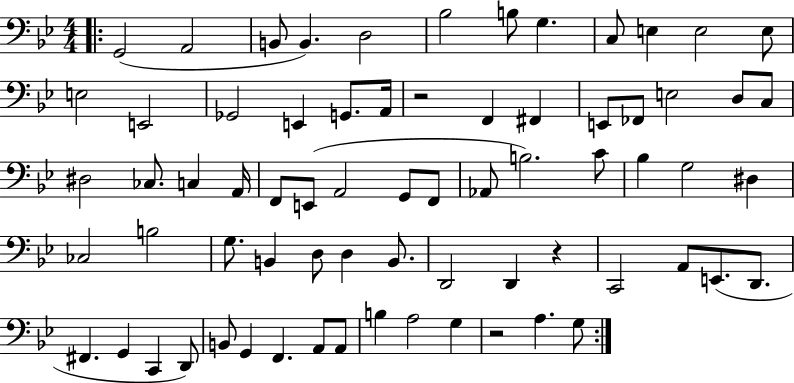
X:1
T:
M:4/4
L:1/8
K:Bb clef=bass
|: (G,,4 A,,4 | =B,, =B,,3) D,4 | B,4 =B, G,3 | C, =E,2 =E,4 =E, |
=E,4 =E,,4 | _G,,4 =E,,2 =G,,3/2 A,,/2 | z4 F,,2 ^F,,2 | =E,, _F,, =E,4 D, C, |
^D,4 _C,3/2 =C,2 A,,/2 | F,, (=E,, A,,4 G,, F,, | _A,, =B,6) C | B,2 G,4 ^D,2 |
_C,4 =B,4 | G,3/2 =B,,2 D, D,2 =B,,3/2 | D,,4 D,,2 z2 | C,,4 A,, (=E,,3/2 D,,3/2 |
^F,,3 G,,2 C,,2 D,,) | =B,, G,,2 F,,3 A,, A,, | =B,2 A,4 G,2 | z4 A,3 G, :|